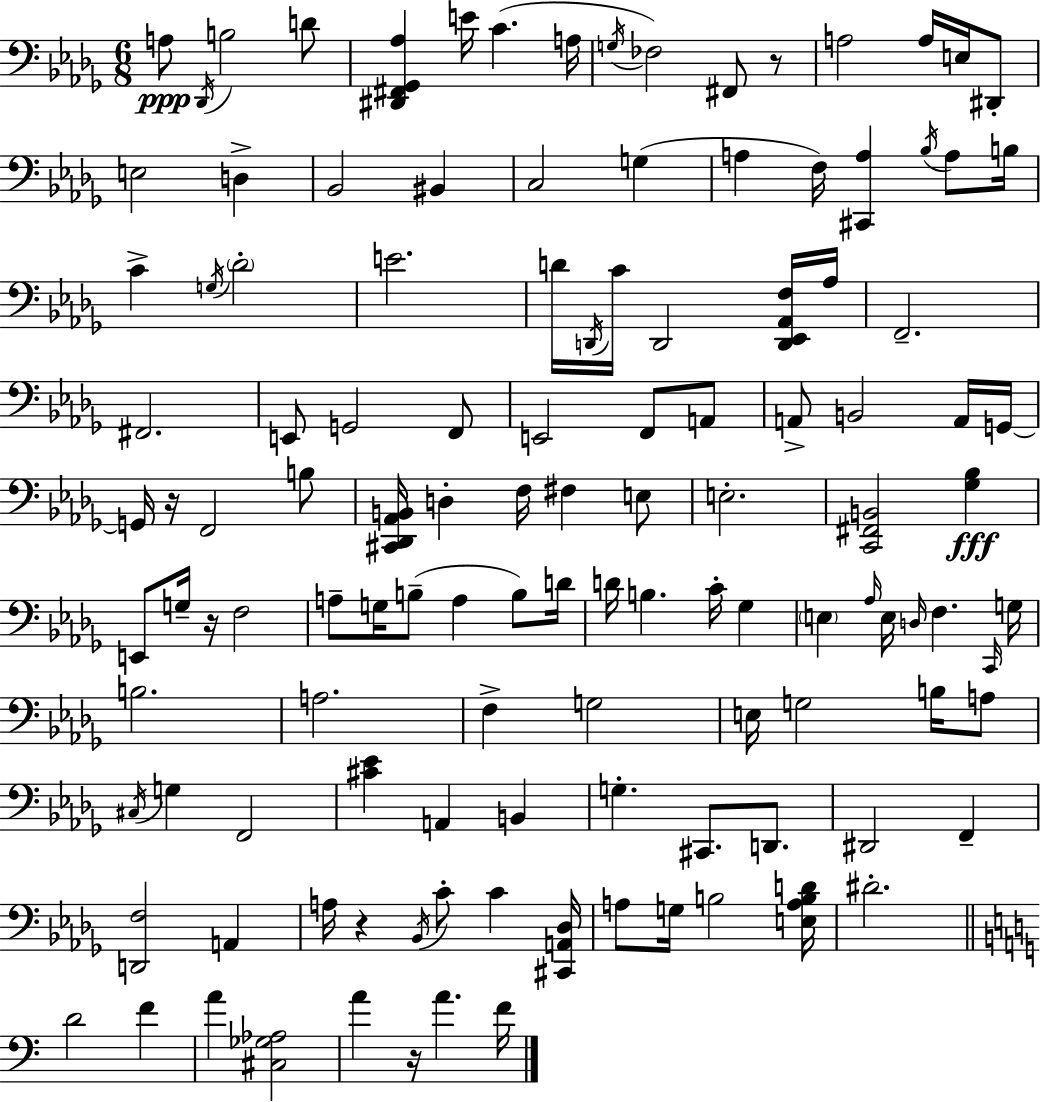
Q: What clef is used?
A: bass